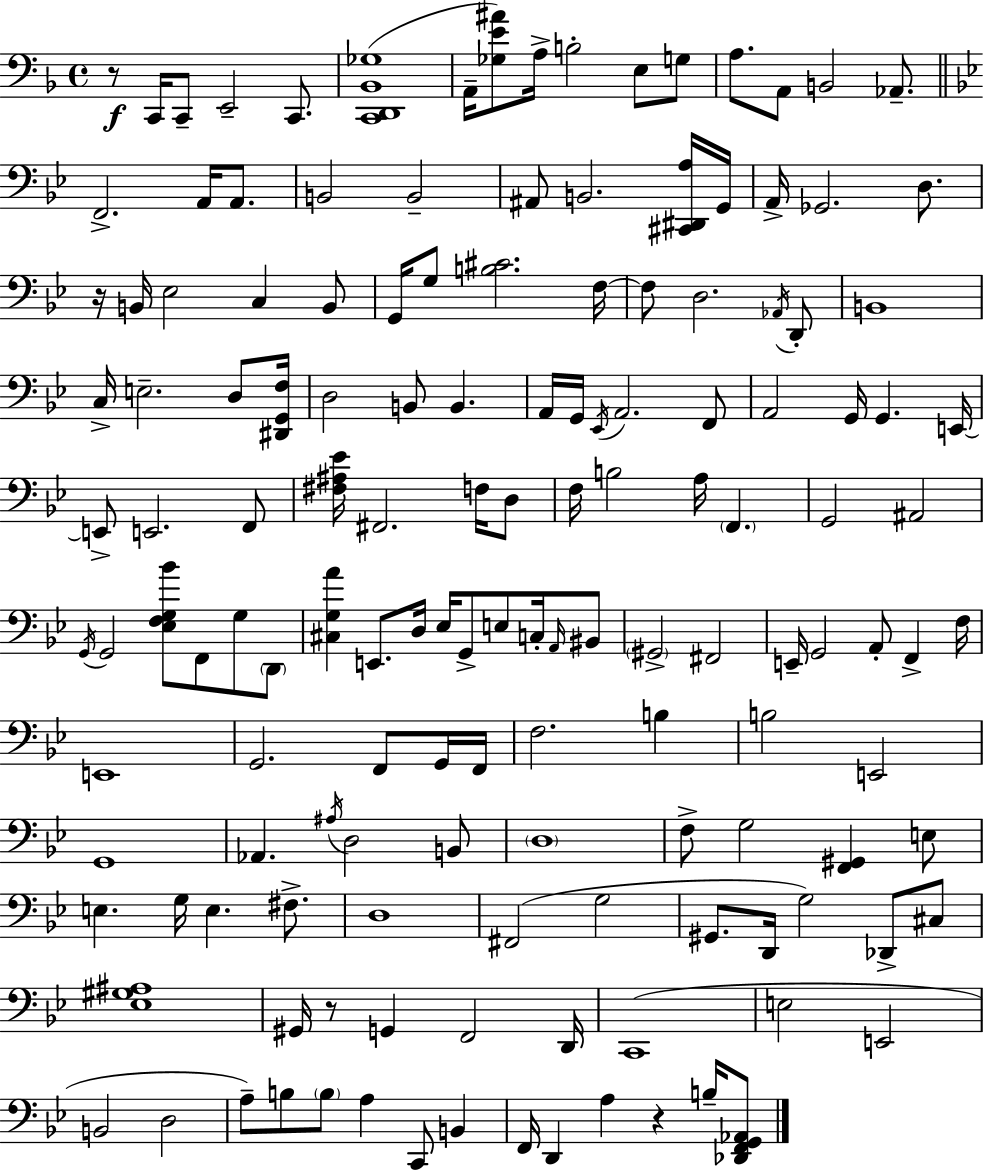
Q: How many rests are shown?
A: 4